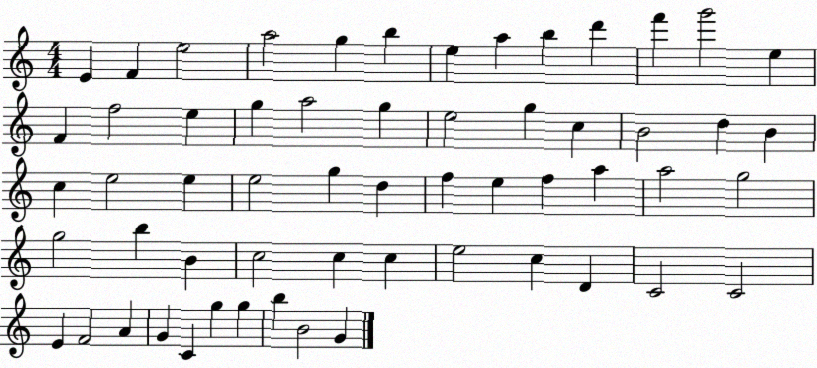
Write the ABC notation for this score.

X:1
T:
M:4/4
L:1/8
K:C
E2 F2 e4 | a4 g2 b2 | e2 a2 b2 d'2 | f'2 g'4 e2 |
F2 f4 e2 | g2 a4 g2 | e4 g2 c2 | B4 d2 B2 |
c2 e4 e2 | e4 g2 d2 | f2 e2 f2 a2 | a4 g4 |
g4 b2 B2 | c4 c2 c2 | e4 c2 D2 | C4 C4 |
E2 F4 A2 | G2 C2 g2 g2 | b2 B4 G2 |]